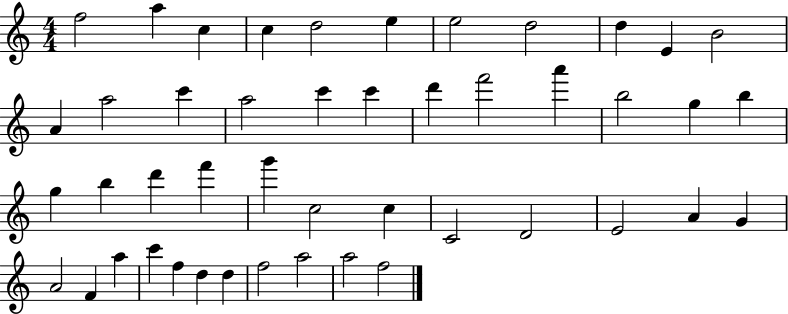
X:1
T:
M:4/4
L:1/8
K:C
f4 a2 c2 | c2 d4 e2 | e4 d4 | d2 E2 B4 |
A2 a4 c'2 | a4 c'2 c'2 | d'2 f'4 a'2 | b4 g2 b2 |
g2 b2 d'2 f'2 | g'2 c4 c2 | C4 D4 | E4 A2 G2 |
A4 F2 a2 | c'2 f2 d2 d2 | f4 a4 | a4 f4 |]